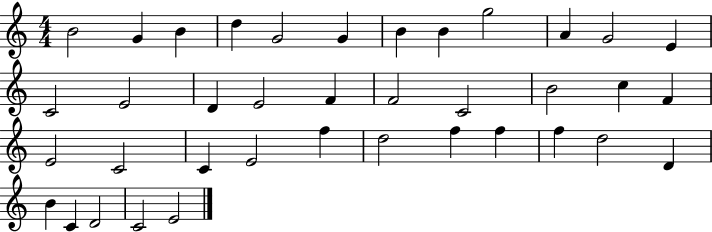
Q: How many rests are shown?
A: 0